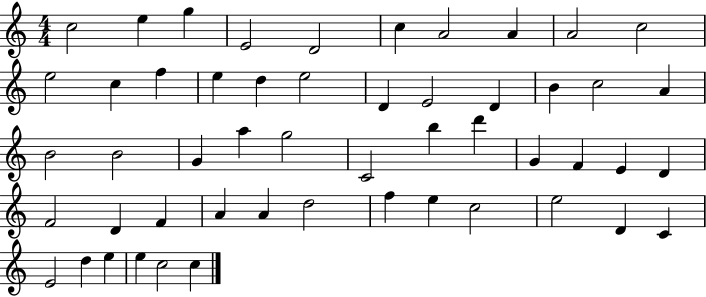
X:1
T:
M:4/4
L:1/8
K:C
c4 e2 g2 | E4 D4 | c2 A4 A2 | A4 c4 |
e4 c2 f2 | e2 d2 e4 | D2 E4 D2 | B2 c4 A2 |
B4 B4 | G2 a2 g4 | C4 b2 d'2 | G2 F2 E2 D2 |
F4 D2 F2 | A2 A2 d4 | f2 e2 c4 | e4 D2 C2 |
E4 d2 e2 | e2 c4 c2 |]